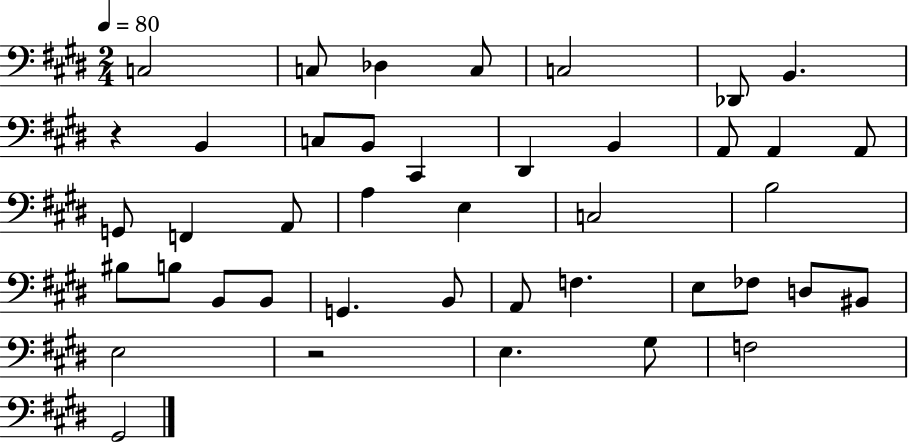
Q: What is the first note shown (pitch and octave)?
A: C3